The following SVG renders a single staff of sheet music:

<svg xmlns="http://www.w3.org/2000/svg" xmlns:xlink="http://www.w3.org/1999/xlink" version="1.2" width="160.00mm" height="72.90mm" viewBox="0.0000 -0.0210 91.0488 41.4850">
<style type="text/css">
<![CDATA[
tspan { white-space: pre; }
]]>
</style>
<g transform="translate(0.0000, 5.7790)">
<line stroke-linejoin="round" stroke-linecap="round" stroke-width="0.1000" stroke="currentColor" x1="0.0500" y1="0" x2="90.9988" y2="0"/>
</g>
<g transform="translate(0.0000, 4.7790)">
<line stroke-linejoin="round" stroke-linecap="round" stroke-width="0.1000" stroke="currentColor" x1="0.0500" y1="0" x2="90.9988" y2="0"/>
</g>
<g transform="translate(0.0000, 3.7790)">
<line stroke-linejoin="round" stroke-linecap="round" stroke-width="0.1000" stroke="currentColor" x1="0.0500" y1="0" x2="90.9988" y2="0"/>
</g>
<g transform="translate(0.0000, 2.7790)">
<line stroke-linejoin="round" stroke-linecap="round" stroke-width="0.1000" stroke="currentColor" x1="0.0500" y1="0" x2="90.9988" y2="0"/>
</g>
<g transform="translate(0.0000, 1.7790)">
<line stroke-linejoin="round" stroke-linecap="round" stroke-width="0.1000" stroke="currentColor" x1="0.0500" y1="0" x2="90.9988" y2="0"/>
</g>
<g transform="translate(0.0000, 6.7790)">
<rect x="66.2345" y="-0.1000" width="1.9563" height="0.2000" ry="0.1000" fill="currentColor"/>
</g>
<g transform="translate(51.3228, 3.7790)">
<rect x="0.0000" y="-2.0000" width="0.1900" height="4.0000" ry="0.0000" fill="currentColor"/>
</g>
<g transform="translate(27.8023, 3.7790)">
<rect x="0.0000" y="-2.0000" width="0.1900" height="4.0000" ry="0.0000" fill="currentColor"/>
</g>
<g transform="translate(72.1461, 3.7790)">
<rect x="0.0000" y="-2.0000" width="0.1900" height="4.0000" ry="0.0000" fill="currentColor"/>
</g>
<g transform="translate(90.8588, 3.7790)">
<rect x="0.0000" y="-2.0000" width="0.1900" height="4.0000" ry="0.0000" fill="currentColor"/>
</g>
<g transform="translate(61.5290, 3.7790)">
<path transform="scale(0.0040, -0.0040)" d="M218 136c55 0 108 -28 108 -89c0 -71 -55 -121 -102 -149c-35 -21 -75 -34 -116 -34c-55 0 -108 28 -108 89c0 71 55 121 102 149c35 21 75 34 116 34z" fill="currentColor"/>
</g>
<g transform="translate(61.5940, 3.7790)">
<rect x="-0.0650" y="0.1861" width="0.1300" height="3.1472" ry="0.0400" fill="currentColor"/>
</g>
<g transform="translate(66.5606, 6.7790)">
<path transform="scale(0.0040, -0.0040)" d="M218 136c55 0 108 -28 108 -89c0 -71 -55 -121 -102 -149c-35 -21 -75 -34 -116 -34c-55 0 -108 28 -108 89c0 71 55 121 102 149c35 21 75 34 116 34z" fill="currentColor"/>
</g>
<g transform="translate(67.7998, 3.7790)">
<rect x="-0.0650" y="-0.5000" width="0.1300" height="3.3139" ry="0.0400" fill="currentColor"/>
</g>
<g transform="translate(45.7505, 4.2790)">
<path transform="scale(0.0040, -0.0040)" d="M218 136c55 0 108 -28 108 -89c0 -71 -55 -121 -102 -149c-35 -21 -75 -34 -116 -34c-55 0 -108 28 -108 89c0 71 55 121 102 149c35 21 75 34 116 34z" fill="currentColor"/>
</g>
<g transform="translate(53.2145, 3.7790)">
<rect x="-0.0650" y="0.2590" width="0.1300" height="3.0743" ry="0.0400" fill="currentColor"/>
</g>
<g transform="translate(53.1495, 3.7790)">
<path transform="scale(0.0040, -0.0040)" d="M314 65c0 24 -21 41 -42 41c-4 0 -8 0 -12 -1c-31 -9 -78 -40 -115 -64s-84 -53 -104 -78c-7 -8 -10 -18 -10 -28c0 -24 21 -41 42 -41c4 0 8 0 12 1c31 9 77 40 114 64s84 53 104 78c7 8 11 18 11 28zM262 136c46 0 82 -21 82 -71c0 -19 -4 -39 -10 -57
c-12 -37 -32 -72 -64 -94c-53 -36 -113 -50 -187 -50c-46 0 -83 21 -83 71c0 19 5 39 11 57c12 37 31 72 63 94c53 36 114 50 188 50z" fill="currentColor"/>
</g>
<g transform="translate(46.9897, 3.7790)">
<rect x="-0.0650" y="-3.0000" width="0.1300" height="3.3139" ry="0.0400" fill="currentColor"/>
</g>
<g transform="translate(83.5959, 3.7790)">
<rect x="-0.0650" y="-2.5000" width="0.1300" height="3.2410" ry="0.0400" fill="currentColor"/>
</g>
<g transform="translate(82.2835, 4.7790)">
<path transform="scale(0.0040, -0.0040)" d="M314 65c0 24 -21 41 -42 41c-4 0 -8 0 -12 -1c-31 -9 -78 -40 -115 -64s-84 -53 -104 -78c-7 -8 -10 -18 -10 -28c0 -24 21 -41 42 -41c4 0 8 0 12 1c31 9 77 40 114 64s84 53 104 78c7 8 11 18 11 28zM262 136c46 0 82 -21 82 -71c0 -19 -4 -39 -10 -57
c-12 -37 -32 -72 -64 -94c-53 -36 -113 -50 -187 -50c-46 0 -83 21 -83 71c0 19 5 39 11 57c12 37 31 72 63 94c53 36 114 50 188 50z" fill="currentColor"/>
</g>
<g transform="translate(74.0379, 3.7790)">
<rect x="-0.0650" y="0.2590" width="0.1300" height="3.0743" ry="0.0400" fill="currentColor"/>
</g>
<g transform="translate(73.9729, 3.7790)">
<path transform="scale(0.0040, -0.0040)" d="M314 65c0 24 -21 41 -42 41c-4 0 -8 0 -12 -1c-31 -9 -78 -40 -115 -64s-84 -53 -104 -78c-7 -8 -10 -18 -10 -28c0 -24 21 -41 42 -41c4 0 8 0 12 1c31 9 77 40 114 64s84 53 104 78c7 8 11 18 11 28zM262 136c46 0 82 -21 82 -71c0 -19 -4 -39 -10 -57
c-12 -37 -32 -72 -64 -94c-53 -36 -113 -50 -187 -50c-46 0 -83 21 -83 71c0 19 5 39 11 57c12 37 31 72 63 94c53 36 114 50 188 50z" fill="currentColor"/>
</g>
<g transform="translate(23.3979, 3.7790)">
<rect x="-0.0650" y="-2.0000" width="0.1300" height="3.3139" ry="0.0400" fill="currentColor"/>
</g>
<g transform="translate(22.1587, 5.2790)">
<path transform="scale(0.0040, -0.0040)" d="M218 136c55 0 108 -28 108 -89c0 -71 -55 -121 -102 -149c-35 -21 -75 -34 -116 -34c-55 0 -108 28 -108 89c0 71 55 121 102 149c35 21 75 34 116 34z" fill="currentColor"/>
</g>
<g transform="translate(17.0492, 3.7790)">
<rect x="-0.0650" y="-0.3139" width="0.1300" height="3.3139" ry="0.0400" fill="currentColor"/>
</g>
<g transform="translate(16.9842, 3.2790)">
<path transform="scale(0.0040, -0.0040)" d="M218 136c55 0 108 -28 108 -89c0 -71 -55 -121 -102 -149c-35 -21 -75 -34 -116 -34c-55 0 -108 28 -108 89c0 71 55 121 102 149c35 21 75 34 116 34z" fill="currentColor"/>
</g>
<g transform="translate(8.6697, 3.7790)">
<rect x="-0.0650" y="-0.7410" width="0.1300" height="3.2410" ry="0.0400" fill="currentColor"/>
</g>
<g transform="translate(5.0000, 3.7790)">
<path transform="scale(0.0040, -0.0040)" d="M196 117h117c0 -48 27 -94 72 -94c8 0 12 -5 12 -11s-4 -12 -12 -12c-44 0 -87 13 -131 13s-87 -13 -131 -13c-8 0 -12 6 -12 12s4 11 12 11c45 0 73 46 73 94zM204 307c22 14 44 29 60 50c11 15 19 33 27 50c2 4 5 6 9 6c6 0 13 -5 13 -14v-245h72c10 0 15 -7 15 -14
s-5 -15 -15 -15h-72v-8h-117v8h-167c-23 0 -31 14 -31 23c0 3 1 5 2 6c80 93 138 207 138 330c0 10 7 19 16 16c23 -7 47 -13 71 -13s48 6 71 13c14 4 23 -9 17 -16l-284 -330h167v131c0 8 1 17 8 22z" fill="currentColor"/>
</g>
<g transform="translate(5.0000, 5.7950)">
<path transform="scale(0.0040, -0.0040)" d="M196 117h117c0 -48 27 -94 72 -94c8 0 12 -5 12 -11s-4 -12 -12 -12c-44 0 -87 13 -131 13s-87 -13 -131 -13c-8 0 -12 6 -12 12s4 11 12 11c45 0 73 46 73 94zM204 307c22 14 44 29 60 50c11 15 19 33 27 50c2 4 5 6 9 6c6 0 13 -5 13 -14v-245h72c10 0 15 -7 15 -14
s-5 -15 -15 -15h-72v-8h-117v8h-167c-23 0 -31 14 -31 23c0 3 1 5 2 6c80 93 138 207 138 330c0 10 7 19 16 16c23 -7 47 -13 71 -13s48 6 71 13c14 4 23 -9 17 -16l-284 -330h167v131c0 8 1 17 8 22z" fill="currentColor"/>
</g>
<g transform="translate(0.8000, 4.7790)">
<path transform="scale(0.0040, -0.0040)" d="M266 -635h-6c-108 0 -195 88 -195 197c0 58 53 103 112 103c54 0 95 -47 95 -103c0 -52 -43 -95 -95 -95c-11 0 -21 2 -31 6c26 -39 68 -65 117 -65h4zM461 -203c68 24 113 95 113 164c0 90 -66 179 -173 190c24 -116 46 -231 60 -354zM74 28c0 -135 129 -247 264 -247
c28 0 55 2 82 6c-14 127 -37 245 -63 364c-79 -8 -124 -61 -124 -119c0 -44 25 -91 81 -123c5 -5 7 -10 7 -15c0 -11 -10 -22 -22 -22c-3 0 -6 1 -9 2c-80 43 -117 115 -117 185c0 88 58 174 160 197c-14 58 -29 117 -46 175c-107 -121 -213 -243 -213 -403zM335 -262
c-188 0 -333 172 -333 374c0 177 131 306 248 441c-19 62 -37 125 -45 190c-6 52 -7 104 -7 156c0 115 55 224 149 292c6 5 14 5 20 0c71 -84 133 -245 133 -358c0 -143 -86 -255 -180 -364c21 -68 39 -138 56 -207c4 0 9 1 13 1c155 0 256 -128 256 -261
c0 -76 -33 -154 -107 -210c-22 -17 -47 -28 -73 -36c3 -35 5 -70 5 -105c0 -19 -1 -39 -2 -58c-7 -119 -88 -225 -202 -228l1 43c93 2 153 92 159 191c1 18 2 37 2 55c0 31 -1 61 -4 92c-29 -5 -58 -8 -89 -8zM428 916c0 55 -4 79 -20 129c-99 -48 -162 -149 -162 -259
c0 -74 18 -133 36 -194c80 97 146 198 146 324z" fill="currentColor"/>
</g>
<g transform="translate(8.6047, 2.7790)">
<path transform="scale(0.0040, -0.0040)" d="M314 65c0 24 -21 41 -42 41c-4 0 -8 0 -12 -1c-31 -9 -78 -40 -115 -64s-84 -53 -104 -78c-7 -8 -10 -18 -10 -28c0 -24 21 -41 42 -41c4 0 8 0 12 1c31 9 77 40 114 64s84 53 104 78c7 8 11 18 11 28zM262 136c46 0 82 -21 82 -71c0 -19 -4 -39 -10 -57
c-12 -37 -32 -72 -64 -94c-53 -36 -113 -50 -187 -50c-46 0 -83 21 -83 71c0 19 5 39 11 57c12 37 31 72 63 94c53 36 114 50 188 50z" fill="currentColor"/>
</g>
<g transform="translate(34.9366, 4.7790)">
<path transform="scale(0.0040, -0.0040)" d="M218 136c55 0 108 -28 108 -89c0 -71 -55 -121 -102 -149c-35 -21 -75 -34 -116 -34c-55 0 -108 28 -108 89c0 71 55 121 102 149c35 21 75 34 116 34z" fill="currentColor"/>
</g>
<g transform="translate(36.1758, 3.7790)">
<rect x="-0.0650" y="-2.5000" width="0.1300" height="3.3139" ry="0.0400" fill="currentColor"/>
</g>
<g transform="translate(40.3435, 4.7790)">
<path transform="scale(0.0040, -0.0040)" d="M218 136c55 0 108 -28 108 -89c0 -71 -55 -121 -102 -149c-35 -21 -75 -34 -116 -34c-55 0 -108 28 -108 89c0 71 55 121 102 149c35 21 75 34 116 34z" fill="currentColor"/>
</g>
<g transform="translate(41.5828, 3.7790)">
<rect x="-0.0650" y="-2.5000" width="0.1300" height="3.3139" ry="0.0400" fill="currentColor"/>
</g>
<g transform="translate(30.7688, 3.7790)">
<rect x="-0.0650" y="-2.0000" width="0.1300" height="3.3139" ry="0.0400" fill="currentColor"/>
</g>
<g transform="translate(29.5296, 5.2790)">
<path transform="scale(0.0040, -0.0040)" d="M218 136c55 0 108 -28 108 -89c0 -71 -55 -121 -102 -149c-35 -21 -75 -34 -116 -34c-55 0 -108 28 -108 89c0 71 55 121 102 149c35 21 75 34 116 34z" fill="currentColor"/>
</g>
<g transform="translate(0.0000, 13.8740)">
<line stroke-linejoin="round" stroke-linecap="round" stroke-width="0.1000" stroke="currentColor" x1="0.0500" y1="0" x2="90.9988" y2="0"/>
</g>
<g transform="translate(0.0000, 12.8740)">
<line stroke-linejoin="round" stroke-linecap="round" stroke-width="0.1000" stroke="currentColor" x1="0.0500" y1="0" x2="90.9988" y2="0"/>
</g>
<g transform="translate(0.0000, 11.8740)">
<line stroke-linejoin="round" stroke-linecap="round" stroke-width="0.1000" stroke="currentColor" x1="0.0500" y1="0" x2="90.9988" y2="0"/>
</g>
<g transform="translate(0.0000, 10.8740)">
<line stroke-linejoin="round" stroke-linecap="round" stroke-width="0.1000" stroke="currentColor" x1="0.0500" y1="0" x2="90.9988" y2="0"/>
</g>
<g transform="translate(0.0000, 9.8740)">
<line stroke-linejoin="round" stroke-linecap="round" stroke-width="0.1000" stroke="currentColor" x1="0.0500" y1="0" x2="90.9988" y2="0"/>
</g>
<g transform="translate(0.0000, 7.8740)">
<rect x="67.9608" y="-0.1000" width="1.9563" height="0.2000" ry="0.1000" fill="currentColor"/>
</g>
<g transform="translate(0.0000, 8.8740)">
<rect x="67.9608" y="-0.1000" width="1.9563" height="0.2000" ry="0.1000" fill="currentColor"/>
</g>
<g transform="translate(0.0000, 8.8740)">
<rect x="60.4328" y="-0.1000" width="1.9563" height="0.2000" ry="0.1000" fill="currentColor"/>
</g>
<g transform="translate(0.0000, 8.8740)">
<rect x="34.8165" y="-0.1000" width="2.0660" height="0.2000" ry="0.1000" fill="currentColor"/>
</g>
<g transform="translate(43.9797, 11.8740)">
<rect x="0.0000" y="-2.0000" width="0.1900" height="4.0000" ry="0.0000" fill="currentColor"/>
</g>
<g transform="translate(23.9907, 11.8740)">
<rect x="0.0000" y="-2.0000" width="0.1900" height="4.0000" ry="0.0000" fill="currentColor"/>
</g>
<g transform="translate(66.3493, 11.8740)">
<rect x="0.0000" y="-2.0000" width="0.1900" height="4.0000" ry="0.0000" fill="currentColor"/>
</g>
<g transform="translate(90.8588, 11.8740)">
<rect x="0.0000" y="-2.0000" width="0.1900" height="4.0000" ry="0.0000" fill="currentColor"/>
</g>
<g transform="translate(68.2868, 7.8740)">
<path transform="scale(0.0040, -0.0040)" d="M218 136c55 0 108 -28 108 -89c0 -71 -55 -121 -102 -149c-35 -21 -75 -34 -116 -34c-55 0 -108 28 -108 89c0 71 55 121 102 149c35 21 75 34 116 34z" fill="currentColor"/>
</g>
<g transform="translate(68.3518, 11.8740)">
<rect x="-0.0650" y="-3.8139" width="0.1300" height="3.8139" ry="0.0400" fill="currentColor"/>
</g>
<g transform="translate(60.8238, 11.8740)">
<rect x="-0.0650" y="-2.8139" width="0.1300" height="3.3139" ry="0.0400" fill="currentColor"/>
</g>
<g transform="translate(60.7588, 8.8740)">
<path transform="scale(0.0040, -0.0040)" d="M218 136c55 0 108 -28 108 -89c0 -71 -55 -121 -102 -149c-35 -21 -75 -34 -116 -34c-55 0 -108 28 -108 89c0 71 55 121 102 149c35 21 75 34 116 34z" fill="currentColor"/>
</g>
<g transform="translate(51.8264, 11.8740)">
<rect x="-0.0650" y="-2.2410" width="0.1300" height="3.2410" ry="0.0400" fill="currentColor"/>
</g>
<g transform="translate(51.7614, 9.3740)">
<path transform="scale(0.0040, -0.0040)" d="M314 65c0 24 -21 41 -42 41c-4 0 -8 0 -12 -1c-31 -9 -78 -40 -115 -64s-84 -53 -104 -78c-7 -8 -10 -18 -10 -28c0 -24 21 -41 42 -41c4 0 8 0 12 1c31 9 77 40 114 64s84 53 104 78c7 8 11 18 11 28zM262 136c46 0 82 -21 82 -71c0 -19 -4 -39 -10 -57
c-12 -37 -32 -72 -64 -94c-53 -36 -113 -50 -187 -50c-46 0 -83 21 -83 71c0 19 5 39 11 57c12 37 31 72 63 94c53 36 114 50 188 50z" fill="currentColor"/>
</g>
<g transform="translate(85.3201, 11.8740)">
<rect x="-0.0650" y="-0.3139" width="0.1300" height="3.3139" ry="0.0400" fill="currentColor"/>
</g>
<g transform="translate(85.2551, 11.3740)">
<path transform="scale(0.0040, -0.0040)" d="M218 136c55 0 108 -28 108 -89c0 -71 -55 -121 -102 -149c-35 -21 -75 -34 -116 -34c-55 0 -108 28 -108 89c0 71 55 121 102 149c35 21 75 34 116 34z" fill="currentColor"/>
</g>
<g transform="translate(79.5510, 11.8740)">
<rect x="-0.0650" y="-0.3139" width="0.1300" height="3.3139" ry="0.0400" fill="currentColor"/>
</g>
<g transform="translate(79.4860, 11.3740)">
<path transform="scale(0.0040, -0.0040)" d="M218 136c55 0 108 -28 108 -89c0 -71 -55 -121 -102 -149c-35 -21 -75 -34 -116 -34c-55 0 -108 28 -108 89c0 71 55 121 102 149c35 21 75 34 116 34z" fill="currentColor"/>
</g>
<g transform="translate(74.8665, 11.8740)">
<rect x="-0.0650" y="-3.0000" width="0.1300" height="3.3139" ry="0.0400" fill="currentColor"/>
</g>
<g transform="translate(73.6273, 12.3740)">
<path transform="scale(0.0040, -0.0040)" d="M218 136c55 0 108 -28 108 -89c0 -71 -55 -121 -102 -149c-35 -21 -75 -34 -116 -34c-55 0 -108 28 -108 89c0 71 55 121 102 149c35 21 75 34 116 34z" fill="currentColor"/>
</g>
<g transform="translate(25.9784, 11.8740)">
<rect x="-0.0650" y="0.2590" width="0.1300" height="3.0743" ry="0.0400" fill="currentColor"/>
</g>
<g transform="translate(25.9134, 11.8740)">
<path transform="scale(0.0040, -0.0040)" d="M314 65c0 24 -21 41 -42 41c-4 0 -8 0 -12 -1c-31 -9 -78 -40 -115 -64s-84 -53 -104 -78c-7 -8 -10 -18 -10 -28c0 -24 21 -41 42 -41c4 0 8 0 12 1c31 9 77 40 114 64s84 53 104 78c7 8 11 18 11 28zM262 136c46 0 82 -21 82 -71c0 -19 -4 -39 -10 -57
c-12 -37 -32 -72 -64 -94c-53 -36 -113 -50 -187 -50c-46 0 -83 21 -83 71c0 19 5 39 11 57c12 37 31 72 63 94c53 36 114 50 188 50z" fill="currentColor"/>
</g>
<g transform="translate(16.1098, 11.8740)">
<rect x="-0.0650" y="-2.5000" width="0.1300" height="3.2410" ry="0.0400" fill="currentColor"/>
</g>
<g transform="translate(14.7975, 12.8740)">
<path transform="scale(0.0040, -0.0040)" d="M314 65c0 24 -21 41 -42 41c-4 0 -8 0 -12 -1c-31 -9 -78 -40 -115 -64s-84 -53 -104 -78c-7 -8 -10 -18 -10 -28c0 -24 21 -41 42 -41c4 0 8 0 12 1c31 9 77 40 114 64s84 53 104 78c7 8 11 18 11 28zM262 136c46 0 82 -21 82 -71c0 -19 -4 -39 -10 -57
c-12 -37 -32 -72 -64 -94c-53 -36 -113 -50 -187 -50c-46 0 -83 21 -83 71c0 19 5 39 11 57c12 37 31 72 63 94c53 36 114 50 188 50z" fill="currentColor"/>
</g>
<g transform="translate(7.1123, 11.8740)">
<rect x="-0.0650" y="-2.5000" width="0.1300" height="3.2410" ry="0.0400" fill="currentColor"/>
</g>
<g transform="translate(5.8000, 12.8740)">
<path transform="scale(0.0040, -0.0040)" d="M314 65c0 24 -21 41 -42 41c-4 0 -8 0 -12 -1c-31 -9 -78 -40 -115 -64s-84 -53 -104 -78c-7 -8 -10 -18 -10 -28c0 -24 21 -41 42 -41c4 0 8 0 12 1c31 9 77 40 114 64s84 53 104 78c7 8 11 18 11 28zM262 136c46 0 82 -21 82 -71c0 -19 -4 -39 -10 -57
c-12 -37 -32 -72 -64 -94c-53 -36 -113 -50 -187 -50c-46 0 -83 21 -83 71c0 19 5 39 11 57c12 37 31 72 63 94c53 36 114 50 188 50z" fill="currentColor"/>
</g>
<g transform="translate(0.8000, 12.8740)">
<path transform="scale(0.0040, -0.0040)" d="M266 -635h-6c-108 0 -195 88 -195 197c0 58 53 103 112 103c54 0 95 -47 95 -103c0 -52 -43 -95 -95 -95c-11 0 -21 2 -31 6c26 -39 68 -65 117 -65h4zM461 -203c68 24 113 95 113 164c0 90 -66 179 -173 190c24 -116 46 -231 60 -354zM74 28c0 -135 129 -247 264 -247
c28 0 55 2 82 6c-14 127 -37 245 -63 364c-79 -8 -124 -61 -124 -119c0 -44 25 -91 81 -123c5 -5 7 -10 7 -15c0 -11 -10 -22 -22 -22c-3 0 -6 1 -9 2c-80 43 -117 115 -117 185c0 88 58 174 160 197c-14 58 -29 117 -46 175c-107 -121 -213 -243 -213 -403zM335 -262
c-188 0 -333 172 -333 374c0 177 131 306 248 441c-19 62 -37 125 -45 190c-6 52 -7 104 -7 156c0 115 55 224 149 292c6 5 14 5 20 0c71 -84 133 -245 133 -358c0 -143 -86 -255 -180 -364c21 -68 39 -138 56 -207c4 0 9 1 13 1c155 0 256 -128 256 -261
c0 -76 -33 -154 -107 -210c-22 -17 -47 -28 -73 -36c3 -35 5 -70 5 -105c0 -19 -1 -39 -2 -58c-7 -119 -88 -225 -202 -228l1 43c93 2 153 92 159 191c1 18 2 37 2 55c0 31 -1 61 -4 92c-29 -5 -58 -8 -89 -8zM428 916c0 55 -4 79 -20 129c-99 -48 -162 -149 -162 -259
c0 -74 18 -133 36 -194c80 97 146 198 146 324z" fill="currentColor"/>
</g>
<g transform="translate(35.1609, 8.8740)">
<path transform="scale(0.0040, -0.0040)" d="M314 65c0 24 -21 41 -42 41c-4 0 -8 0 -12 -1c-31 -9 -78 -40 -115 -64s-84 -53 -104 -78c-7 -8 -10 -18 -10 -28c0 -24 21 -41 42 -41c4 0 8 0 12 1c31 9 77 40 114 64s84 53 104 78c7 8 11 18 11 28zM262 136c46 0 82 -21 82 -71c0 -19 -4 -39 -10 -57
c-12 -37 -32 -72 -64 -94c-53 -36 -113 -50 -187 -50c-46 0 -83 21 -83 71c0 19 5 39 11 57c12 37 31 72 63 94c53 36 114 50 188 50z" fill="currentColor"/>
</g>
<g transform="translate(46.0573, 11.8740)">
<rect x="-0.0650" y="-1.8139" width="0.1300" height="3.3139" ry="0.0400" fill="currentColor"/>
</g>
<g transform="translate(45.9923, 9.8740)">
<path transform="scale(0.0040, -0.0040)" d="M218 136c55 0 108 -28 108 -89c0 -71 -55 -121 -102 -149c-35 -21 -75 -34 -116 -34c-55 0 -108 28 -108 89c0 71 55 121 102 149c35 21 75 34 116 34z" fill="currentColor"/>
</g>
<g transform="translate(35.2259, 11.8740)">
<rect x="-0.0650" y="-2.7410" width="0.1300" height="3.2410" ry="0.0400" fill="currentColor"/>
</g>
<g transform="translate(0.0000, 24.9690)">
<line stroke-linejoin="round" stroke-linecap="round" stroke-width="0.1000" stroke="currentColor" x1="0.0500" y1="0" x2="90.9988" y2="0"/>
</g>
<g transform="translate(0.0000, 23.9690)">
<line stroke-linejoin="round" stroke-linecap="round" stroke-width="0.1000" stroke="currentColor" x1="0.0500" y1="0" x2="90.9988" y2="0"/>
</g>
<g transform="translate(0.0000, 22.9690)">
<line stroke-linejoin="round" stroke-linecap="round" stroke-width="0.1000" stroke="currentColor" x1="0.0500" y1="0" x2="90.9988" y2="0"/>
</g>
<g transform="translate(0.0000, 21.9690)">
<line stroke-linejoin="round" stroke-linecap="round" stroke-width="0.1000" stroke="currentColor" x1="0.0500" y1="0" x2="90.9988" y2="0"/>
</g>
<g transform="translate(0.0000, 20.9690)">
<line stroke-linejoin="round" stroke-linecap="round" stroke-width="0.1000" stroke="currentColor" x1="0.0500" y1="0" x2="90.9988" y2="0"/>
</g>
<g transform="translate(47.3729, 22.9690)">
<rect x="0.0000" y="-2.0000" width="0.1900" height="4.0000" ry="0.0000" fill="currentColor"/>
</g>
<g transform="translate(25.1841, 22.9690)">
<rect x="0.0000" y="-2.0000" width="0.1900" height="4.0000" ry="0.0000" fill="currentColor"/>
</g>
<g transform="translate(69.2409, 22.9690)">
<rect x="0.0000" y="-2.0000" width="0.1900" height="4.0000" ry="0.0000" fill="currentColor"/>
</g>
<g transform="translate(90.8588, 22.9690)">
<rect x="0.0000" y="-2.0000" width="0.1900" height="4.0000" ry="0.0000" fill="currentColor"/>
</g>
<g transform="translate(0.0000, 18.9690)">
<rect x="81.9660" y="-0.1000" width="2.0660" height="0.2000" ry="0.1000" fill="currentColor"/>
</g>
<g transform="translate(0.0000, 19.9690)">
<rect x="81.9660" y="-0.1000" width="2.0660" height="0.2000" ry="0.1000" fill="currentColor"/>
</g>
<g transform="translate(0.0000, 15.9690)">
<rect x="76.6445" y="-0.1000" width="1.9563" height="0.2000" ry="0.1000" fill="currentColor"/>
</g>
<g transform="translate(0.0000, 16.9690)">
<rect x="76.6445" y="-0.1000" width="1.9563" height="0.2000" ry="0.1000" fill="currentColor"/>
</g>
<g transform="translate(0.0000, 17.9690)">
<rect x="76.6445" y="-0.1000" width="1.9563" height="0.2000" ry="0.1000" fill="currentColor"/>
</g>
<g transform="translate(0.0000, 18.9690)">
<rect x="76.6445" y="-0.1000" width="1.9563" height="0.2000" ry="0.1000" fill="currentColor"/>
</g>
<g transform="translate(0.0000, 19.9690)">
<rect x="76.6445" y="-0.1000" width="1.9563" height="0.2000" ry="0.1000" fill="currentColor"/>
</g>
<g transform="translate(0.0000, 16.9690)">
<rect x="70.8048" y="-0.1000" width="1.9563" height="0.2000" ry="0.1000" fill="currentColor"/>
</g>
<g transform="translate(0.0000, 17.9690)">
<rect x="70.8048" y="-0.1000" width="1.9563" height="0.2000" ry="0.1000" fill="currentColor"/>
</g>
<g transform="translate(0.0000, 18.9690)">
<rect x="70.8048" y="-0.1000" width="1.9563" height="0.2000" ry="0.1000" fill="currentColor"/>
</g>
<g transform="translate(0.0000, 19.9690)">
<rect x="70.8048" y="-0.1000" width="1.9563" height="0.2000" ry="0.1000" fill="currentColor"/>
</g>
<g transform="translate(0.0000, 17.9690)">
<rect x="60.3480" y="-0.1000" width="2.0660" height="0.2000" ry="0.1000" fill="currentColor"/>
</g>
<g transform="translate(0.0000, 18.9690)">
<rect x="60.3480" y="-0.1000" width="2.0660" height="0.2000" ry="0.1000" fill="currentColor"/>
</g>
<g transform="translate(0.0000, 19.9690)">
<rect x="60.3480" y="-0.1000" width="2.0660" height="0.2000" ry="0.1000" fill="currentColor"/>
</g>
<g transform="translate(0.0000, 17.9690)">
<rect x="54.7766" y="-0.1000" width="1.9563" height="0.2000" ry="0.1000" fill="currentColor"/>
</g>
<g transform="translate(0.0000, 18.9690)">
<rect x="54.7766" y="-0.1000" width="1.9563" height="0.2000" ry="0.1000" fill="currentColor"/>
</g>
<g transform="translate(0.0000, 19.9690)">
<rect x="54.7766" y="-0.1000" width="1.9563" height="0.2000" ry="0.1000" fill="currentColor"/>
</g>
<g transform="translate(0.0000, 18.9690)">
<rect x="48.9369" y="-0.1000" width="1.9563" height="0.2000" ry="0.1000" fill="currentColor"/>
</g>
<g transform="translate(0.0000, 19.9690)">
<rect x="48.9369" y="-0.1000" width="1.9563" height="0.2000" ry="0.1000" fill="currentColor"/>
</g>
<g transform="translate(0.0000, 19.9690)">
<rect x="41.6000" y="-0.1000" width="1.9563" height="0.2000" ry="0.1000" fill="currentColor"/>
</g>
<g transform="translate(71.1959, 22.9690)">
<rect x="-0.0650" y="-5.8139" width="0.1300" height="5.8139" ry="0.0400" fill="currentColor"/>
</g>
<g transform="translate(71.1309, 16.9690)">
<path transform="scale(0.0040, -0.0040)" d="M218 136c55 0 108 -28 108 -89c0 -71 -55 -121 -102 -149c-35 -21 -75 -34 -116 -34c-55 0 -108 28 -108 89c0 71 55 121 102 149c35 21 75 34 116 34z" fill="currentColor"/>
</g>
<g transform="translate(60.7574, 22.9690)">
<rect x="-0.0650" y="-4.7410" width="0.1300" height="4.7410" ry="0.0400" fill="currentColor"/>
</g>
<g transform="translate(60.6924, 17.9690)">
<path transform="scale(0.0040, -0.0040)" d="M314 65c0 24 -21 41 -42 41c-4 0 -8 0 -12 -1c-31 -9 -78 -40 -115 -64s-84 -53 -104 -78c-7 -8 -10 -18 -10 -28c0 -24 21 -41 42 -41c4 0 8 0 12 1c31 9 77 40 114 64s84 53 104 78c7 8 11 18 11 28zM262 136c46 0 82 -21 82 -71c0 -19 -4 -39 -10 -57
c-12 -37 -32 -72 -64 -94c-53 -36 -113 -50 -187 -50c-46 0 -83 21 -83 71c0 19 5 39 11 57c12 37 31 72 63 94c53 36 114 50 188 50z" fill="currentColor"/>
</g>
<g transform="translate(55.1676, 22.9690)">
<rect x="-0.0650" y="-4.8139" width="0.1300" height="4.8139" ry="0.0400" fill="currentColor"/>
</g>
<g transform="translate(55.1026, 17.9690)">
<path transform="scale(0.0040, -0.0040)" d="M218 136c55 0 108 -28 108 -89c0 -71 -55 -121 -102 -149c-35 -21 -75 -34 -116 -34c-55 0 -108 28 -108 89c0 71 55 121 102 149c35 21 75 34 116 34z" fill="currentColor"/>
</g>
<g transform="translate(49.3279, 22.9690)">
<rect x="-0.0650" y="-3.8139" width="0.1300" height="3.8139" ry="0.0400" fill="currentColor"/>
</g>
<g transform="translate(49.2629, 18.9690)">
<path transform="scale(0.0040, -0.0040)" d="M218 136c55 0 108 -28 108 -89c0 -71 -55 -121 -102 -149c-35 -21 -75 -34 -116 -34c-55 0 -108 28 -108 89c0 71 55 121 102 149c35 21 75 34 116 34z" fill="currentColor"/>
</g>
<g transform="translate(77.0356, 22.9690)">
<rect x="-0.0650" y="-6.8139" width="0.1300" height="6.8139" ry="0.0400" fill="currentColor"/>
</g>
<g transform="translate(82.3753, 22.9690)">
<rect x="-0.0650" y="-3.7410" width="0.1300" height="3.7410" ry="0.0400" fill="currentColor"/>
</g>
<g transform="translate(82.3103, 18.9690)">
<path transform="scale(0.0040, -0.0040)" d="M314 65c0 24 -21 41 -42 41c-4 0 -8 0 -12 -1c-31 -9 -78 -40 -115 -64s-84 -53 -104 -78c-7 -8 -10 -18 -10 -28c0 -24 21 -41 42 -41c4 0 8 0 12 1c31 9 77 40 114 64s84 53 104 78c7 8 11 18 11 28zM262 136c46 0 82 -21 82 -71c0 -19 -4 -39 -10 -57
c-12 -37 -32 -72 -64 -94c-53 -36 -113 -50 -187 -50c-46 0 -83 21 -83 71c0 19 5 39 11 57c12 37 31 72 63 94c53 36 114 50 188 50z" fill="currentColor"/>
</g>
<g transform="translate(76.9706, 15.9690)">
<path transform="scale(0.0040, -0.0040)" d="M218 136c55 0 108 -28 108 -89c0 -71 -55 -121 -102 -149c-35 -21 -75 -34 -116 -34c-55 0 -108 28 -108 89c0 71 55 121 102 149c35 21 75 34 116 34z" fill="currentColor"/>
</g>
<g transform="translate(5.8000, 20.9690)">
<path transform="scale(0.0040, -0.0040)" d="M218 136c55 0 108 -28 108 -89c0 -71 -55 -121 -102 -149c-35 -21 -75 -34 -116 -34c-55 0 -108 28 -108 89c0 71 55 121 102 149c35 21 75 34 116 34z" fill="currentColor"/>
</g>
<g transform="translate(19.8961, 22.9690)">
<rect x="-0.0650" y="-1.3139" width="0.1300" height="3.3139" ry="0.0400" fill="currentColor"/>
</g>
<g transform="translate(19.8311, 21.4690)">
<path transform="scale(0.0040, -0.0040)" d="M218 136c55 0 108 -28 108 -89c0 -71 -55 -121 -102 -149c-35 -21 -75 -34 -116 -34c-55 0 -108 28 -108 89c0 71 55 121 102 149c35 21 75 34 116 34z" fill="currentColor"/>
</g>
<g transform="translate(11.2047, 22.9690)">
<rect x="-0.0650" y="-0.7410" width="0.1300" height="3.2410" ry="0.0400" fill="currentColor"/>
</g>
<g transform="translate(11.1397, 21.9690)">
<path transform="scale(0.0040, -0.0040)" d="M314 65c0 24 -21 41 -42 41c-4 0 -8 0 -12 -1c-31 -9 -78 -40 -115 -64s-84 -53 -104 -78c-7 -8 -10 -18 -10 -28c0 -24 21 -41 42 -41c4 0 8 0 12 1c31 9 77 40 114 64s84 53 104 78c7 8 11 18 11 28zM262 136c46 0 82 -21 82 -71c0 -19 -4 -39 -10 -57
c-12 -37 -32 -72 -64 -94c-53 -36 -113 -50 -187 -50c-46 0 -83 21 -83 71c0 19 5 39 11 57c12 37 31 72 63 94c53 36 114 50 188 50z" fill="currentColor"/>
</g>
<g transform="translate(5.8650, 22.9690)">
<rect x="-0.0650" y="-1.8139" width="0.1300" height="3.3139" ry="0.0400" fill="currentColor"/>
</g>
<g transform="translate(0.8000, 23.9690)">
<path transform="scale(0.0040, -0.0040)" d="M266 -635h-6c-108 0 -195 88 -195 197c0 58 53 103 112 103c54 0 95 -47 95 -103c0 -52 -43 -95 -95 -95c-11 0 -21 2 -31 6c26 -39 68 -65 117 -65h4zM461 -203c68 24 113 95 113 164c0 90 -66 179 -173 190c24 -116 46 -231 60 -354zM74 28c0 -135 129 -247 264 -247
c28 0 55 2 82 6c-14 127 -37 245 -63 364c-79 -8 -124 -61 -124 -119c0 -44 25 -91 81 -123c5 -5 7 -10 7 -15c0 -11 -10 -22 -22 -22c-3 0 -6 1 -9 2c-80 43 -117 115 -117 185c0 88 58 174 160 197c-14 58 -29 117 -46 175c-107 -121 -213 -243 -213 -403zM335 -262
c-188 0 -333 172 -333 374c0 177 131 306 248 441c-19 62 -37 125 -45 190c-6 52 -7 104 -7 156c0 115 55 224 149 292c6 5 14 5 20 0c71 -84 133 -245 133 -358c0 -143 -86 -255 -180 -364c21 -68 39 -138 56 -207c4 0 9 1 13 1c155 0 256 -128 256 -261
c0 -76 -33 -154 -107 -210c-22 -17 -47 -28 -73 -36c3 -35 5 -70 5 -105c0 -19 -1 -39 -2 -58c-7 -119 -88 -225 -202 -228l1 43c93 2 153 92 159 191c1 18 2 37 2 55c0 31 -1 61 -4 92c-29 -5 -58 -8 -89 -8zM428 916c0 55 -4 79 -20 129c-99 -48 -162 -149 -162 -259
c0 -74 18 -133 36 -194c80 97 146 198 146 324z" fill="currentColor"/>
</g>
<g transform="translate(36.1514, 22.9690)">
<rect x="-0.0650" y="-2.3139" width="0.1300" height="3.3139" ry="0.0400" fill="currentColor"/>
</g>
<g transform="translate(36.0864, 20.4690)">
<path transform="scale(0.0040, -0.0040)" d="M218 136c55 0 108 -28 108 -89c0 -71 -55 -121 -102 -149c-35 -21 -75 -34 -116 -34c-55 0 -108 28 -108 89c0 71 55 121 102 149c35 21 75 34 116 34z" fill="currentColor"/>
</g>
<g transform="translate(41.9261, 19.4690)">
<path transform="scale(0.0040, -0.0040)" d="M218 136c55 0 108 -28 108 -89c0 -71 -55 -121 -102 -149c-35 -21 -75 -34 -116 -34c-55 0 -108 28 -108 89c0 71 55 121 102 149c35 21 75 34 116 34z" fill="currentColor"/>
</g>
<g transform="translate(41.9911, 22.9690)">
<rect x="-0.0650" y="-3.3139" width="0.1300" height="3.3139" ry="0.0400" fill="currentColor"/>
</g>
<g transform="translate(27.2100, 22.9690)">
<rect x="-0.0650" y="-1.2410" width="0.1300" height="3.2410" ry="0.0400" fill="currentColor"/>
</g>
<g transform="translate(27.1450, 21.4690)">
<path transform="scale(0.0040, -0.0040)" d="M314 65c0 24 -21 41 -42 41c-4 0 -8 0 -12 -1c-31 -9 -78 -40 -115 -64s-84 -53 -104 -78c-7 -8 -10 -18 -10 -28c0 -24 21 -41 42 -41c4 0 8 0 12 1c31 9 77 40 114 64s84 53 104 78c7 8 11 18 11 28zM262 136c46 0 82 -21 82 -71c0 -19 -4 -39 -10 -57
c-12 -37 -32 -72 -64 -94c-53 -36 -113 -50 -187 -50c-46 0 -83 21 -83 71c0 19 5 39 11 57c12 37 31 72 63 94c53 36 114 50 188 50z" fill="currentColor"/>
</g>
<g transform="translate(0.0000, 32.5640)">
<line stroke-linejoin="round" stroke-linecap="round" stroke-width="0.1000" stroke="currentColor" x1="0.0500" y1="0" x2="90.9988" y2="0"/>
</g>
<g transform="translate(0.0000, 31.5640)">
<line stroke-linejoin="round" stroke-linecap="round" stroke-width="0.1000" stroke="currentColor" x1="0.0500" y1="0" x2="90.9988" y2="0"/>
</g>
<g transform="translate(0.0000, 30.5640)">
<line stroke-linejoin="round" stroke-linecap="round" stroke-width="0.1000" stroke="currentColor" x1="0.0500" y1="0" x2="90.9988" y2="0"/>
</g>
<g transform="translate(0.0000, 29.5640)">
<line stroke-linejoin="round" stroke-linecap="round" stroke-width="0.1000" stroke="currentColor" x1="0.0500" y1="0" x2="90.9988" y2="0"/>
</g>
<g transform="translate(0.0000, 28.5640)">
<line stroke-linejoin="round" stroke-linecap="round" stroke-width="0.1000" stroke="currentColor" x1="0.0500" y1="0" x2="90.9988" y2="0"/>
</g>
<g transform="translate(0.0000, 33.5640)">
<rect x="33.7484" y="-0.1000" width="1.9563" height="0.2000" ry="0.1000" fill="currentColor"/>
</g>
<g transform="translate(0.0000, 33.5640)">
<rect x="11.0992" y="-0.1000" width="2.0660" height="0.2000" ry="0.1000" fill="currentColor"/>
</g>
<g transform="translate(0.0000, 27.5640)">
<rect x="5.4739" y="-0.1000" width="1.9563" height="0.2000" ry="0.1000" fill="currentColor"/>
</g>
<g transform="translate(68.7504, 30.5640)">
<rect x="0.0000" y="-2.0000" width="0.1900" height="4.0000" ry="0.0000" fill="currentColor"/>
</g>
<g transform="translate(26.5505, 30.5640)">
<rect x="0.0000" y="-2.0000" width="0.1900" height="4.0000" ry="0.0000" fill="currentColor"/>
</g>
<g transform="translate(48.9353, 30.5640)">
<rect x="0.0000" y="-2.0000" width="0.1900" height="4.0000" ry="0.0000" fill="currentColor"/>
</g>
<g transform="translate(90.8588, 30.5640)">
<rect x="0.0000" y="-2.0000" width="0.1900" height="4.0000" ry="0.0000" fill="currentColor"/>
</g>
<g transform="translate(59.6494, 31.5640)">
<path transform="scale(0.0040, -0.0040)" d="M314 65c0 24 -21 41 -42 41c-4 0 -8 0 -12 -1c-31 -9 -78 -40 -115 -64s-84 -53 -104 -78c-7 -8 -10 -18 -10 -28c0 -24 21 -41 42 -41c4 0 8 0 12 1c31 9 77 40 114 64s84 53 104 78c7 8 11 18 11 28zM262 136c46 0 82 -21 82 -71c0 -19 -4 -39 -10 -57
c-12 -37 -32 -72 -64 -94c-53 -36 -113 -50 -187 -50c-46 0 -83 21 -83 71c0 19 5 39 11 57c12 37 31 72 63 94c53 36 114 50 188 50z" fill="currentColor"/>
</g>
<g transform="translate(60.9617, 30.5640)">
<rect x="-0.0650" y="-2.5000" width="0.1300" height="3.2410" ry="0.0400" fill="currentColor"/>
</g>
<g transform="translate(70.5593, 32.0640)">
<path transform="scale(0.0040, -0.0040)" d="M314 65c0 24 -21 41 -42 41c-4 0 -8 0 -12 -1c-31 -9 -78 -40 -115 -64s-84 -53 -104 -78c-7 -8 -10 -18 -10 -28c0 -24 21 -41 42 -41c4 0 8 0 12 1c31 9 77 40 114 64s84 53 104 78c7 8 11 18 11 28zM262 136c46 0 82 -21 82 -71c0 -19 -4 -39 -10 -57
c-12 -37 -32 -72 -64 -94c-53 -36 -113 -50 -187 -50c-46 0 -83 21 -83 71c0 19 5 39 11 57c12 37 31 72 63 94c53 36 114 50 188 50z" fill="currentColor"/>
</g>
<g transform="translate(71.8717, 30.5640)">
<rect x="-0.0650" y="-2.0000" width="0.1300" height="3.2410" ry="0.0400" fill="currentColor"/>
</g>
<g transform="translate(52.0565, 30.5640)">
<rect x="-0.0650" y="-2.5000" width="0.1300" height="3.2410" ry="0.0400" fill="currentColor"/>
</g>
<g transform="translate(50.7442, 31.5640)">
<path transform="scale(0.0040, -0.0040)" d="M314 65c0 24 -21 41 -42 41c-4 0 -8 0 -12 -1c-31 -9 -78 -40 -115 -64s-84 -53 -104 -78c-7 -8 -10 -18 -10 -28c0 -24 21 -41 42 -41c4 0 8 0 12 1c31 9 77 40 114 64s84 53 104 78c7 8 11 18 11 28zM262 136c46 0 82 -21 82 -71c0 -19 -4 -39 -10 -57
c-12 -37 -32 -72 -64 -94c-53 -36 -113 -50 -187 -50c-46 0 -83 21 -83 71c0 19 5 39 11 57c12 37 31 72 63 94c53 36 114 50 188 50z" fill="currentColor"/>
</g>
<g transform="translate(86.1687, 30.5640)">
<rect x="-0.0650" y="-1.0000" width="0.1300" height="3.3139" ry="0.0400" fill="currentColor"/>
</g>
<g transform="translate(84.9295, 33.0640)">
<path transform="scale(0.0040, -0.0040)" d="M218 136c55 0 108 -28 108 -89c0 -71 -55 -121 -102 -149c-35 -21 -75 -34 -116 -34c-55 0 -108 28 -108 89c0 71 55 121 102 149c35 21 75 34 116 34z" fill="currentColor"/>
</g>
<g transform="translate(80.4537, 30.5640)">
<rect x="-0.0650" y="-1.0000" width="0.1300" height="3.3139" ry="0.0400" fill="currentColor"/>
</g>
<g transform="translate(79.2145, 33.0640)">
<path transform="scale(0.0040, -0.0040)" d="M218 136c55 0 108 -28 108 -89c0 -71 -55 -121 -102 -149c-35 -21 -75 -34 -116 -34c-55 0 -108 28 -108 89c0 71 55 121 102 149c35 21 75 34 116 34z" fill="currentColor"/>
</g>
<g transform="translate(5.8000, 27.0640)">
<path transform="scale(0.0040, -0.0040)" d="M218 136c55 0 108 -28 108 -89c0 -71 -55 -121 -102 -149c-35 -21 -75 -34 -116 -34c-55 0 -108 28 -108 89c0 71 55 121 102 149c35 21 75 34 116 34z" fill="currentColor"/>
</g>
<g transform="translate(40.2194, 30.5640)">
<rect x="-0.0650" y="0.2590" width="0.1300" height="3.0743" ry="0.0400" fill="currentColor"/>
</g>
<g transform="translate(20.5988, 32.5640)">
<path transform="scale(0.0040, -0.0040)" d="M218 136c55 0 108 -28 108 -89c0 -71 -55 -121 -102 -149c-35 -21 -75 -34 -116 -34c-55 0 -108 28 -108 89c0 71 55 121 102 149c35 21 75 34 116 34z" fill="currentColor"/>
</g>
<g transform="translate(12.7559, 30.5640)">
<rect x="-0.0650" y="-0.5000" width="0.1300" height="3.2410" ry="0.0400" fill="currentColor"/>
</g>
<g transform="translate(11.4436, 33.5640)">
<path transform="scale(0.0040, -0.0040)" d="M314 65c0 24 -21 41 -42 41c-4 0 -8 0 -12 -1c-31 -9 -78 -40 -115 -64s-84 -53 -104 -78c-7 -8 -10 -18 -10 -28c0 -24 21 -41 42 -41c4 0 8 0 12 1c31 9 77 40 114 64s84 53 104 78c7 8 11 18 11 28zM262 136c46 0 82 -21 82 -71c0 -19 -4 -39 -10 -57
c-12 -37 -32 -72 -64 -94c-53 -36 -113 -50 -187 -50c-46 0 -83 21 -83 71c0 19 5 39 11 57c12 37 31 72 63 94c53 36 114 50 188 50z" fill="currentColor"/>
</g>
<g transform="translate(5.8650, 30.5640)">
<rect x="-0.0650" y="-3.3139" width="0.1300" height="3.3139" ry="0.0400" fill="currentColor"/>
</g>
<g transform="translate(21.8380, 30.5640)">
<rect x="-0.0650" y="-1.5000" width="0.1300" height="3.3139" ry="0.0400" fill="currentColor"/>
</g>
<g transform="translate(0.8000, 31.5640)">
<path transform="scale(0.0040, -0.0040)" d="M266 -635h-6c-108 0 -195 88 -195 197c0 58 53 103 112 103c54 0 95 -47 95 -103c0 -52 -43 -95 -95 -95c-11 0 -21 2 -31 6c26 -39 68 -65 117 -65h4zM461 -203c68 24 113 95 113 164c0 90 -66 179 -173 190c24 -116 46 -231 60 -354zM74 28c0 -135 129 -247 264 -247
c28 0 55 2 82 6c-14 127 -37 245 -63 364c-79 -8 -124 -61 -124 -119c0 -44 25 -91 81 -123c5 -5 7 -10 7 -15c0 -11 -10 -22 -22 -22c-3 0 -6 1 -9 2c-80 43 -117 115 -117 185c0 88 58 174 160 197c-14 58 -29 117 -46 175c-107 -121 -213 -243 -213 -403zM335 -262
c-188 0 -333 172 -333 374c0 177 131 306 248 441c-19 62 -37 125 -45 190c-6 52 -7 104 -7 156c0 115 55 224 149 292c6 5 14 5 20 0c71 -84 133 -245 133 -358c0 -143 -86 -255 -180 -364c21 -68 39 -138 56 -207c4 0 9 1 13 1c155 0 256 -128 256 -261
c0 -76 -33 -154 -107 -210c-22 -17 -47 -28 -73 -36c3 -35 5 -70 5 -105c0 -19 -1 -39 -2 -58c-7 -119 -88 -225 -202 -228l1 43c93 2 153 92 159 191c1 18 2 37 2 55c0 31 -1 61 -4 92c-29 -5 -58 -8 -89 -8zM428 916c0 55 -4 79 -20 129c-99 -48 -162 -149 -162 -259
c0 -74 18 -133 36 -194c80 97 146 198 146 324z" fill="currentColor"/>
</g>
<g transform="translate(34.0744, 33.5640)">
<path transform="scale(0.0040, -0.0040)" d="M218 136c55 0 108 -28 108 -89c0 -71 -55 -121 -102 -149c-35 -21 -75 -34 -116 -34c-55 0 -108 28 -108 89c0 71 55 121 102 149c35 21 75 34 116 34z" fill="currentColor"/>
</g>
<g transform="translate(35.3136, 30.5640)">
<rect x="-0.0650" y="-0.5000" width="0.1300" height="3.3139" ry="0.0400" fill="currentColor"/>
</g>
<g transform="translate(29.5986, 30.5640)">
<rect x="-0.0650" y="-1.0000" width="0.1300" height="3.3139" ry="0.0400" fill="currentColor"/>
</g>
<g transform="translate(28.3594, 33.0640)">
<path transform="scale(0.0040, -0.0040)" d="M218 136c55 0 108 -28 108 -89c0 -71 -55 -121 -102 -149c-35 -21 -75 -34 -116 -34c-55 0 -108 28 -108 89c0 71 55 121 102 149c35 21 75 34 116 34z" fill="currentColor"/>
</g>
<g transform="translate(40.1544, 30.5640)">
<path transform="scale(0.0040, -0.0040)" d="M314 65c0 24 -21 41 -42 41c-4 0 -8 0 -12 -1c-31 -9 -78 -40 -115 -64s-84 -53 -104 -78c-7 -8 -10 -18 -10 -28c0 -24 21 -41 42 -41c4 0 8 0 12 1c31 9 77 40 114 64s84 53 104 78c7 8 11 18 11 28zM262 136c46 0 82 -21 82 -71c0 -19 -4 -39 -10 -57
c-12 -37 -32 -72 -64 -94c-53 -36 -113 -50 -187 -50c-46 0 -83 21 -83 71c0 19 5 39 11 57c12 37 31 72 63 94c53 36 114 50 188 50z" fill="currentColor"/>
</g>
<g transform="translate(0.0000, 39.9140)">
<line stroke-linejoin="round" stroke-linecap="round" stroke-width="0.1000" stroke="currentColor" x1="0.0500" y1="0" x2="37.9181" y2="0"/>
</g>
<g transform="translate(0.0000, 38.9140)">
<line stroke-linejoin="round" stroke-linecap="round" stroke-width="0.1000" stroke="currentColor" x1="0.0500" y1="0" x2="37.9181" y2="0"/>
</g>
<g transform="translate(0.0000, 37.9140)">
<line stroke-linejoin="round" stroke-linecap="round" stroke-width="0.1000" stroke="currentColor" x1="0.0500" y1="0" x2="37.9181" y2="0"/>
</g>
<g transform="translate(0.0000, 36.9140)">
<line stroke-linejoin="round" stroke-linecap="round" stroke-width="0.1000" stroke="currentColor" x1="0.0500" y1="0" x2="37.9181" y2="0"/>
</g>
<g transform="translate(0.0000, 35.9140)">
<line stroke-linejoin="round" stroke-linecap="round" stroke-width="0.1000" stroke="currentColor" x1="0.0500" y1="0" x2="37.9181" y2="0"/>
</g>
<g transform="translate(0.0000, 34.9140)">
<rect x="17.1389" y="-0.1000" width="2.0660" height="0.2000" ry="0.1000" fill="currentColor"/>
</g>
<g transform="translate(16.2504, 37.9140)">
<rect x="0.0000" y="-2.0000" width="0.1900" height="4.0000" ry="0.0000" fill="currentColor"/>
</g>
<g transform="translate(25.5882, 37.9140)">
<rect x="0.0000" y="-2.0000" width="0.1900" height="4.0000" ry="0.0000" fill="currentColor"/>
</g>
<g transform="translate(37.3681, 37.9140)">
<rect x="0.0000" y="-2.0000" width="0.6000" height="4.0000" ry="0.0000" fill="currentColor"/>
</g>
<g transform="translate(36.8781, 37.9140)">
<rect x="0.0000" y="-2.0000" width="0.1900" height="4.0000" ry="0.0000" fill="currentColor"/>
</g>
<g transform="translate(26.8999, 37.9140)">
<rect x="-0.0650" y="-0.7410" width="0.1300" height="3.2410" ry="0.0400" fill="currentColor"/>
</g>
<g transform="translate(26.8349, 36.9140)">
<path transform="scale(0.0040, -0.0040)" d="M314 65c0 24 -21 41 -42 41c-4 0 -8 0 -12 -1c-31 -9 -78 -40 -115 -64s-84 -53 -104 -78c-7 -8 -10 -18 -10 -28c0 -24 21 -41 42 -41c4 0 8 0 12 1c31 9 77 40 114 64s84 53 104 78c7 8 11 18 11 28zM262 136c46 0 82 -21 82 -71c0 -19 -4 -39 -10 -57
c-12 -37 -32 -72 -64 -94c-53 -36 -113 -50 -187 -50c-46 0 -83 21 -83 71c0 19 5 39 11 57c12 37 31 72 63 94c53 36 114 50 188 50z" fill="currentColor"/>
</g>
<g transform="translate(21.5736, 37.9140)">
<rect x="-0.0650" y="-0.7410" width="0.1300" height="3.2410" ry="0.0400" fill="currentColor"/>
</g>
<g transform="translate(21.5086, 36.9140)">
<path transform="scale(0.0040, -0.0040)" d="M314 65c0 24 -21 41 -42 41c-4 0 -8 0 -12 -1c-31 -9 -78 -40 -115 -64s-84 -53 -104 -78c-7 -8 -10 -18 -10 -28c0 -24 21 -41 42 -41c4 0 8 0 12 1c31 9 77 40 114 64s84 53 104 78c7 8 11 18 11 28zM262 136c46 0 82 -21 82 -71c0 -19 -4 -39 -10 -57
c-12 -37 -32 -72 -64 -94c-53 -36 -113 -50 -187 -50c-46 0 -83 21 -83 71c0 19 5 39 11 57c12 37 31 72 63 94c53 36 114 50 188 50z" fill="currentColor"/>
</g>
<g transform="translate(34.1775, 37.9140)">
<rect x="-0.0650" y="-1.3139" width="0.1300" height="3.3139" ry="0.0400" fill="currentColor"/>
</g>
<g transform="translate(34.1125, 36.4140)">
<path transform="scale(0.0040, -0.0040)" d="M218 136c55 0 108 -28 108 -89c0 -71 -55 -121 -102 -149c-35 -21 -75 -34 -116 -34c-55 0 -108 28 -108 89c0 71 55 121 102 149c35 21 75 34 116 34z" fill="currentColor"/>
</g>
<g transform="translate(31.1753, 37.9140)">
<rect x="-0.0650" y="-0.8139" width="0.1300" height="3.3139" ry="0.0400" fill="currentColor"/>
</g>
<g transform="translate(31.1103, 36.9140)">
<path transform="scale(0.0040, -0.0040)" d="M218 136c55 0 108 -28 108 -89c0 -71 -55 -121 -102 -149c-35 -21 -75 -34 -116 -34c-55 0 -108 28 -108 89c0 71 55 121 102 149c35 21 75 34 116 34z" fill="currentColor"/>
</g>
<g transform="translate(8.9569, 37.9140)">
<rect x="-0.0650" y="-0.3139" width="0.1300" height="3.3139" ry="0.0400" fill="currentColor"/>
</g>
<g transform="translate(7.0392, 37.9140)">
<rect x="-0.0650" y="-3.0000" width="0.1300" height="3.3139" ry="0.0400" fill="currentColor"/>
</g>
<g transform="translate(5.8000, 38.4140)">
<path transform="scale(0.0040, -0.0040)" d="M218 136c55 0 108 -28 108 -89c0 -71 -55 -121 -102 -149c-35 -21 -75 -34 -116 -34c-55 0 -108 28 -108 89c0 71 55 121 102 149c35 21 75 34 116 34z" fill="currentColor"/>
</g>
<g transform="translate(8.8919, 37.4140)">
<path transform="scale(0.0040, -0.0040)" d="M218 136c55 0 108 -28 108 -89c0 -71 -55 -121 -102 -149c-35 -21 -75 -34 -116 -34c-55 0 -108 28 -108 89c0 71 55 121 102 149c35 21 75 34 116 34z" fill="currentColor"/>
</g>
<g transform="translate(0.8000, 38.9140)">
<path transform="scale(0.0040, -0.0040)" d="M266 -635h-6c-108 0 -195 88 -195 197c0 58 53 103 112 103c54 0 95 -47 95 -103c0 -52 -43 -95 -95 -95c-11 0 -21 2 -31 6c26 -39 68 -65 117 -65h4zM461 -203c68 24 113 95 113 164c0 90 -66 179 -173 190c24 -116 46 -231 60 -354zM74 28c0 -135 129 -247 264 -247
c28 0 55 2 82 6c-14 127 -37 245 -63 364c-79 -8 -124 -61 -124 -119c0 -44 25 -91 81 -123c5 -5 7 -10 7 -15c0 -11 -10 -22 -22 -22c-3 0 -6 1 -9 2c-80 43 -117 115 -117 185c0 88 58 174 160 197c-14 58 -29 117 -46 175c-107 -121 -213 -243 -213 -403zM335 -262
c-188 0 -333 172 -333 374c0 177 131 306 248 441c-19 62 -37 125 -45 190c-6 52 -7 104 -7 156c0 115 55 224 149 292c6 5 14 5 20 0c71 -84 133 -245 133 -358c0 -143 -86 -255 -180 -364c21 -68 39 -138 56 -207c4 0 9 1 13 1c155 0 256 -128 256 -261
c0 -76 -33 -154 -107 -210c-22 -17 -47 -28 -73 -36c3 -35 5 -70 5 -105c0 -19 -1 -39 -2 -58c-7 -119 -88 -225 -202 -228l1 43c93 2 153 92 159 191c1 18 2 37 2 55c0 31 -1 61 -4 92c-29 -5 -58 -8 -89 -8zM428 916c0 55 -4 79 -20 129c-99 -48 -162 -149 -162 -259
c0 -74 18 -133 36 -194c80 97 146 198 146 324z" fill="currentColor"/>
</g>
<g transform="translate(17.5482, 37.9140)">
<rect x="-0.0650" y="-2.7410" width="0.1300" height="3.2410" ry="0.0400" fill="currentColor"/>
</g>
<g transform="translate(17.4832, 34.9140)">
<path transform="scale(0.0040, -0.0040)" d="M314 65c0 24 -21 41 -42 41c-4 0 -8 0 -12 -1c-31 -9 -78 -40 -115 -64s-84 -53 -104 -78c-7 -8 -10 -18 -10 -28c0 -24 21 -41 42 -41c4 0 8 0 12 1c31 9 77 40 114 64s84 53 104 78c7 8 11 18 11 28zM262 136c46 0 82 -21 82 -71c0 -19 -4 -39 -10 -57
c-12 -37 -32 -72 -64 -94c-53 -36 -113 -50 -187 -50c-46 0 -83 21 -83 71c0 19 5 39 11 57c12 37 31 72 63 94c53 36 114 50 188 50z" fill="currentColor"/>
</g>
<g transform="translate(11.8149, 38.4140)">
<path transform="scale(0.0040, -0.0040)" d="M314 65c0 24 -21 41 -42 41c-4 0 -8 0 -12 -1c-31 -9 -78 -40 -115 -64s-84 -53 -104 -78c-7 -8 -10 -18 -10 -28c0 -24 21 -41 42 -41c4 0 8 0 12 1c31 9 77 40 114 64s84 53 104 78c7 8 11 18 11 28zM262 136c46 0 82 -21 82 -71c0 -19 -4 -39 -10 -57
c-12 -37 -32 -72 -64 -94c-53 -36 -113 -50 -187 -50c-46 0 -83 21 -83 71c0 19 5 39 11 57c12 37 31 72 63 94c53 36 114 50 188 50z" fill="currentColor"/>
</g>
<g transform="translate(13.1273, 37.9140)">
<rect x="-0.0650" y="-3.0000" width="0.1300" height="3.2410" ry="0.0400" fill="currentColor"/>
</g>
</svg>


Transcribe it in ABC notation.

X:1
T:
M:4/4
L:1/8
K:C
d4 c2 F2 | F2 G2 G2 A2 | B4 B2 C2 | B4 G4 |
G4 G4 | B4 a4 | f2 g4 a2 | c'2 A2 c2 c2 |
f2 d4 e2 | e4 g2 b2 | c'2 e'2 e'4 | g'2 b'2 c'4 |
b2 C4 E2 | D2 C2 B4 | G4 G4 | F4 D2 D2 |
A2 c2 A4 | a4 d4 | d4 d2 e2 |]